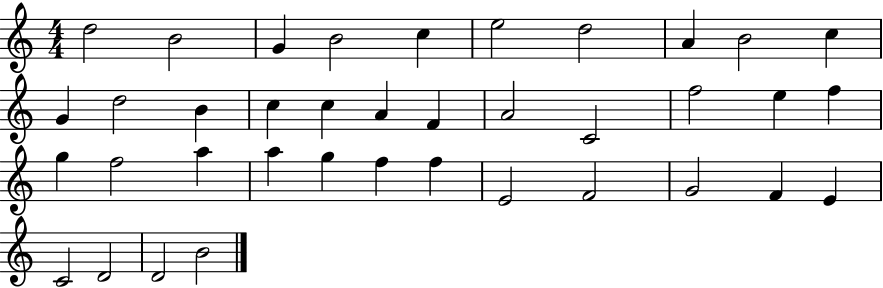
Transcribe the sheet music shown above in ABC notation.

X:1
T:
M:4/4
L:1/8
K:C
d4 B4 | G2 B4 c2 | e4 d4 | A2 B4 c2 |
G2 d4 B2 | c2 c2 A2 F2 | A4 C4 | f4 e2 f2 |
g2 f4 a2 | a2 g2 f2 f2 | E4 F4 | G4 F2 E2 |
C4 D4 | D4 B4 |]